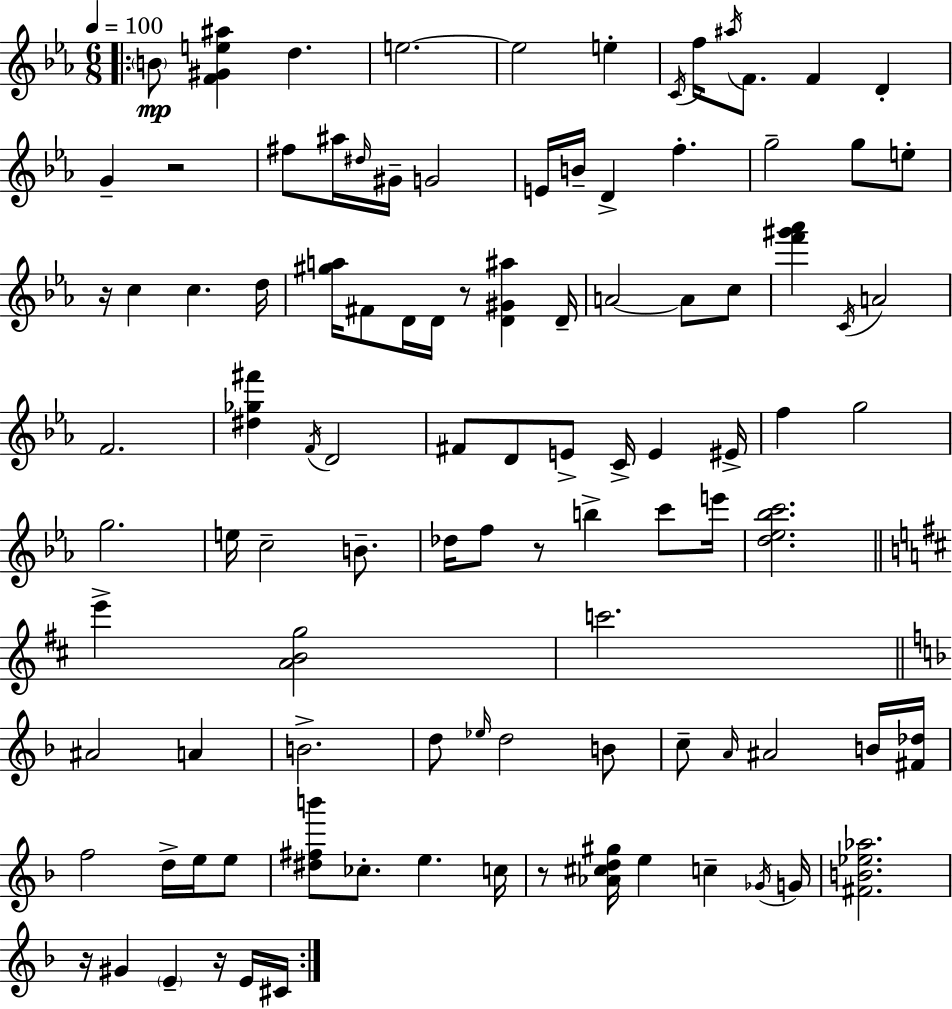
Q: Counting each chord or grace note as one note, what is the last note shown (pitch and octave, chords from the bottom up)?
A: C#4